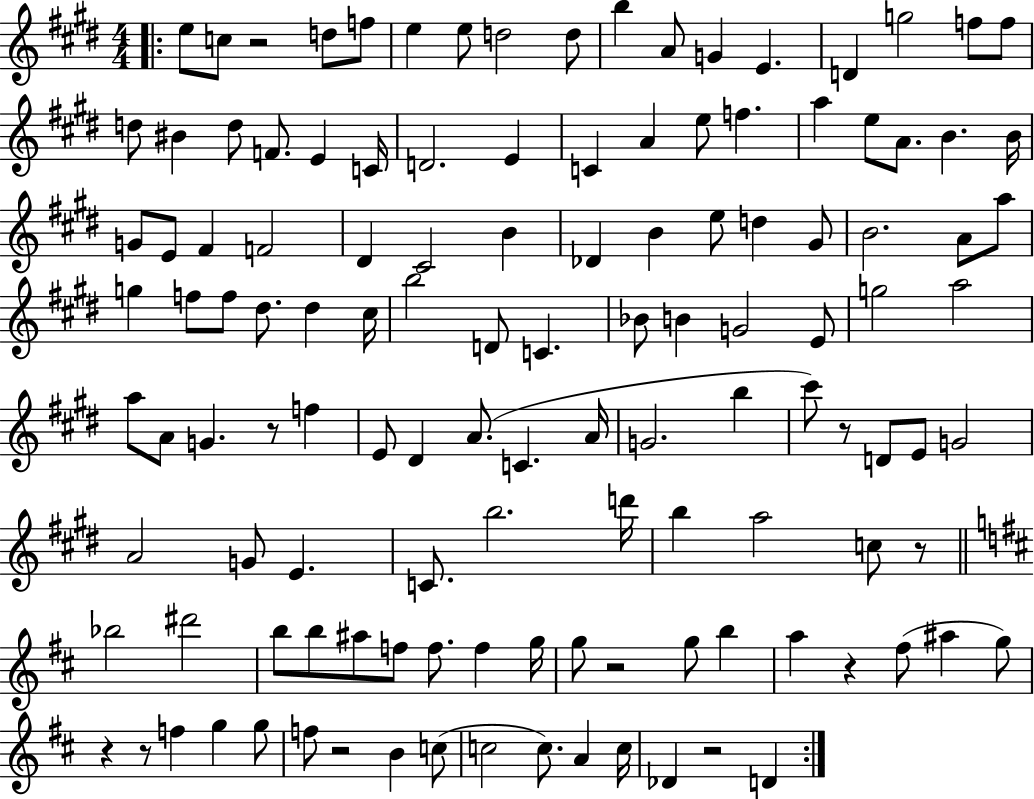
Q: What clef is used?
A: treble